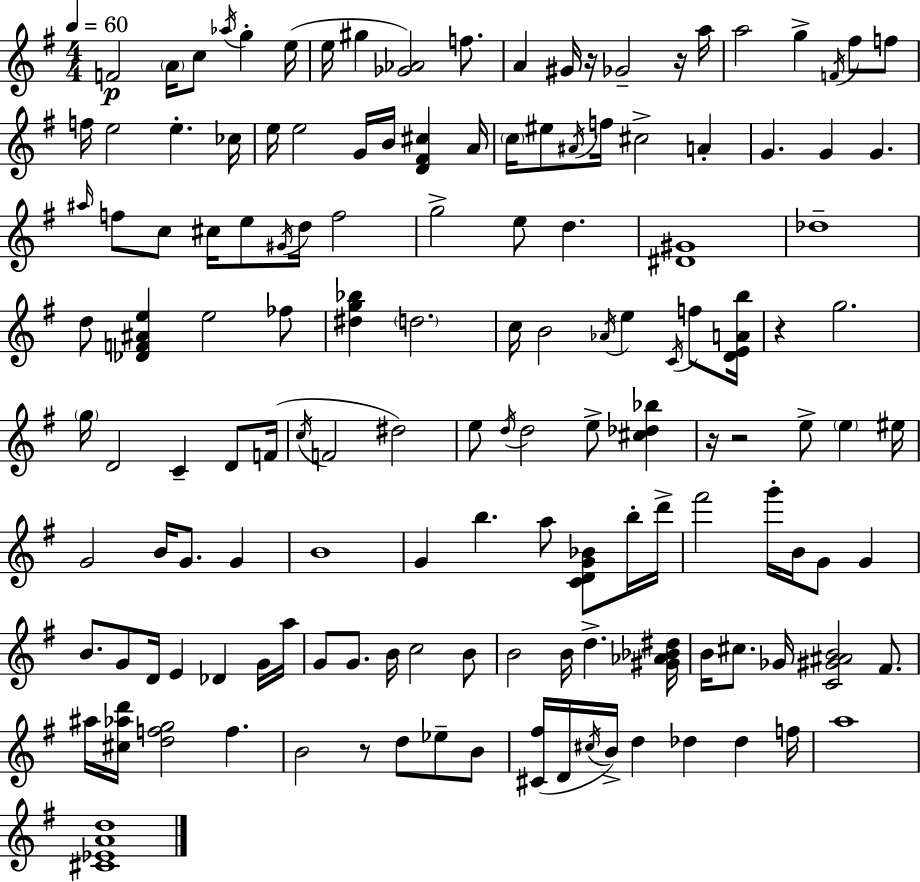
X:1
T:
M:4/4
L:1/8
Q:1/4=60
K:G
!p!=F4 A/2 c {/_a/2} .g2 (e/2 | e/2 ^g2 [_G_A]4) =f3/2 | A2 ^G/2 z/2 !tenuto!_G4 z/2 a/2 | a4 !accent!g2 {/=F/2} ^f =f |
=f/2 e4 .e3 _c/2 | e/2 e4 G/2 B/2 [DF^c]2 A/2 | c/2 ^e {/^A/2} =f/2 !accent!^c4 .=A2 | G3 G2 G3 |
{^a/2} =f c ^c/2 e {/^G/2} d/2 =f4 | !accent!g4 e d3 | [^D^G]8 | !tenuto!_d8 |
d [_D=F^Ae]2 e4 _f | [^dg_b]2 =d6 | c/2 B4 {/_A/2} e2 {/C/2} =f [DE=Ab]/2 | z2 g6 |
g/2 D4 !tenuto!C2 D (=F/2 | {/c/2} =F4 ^d4) | e {/d/2} d4 !accent!e [^c_d_b]2 | z/2 z4 !accent!e e2 ^e/2 |
G4 B/2 G3/2 G2 | B8 | G2 b3 a [CDG_B] .=b/2 !accent!d'/2 | f'4 .g'/2 B/2 G G2 |
B3/2 G D/2 E2 _D2 G/2 a/2 | G G3/2 B/2 c4 B | B4 B/2 !accent!d3 [^G_A_B^d]/2 | B/2 ^c3/2 _G/2 [=C^G^AB]4 F3/2 |
^a/2 [^c_ad']/2 [d=fg]4 =f3 | B4 z d !tenuto!_e B | ([^Cf]/2 D/2 {/^c/2} !accent!B/2) d2 _d2 _d2 =f/2 | a8 |
[^C_EAd]8 |]